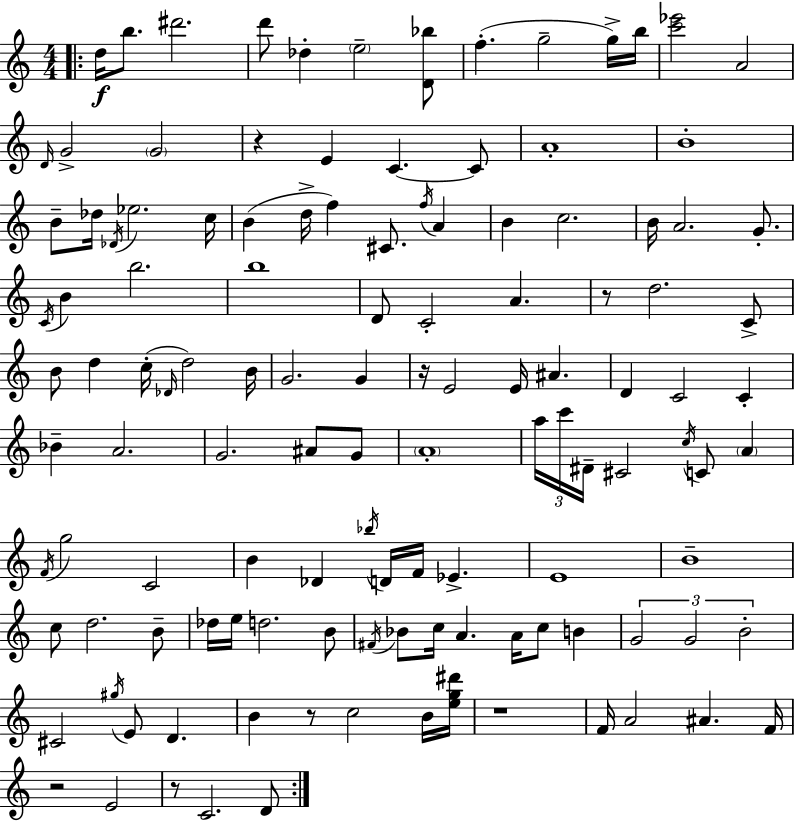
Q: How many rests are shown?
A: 7